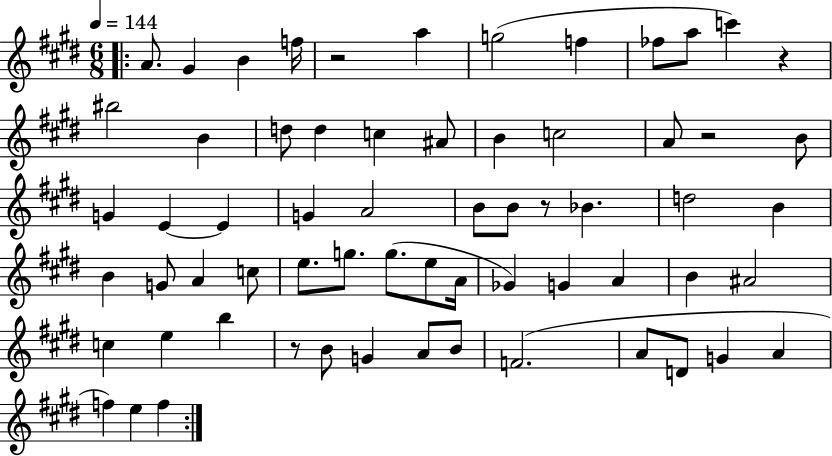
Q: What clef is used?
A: treble